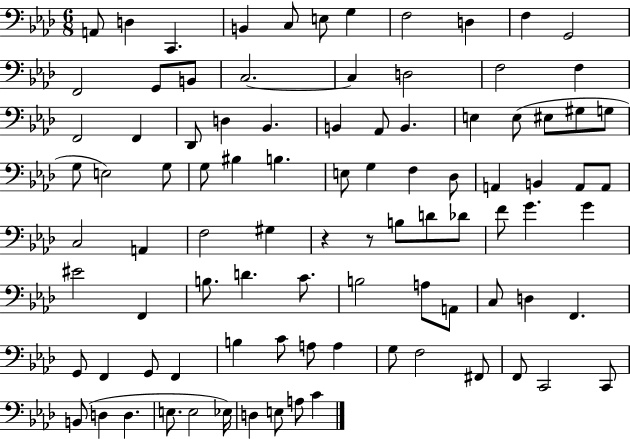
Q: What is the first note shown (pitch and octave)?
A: A2